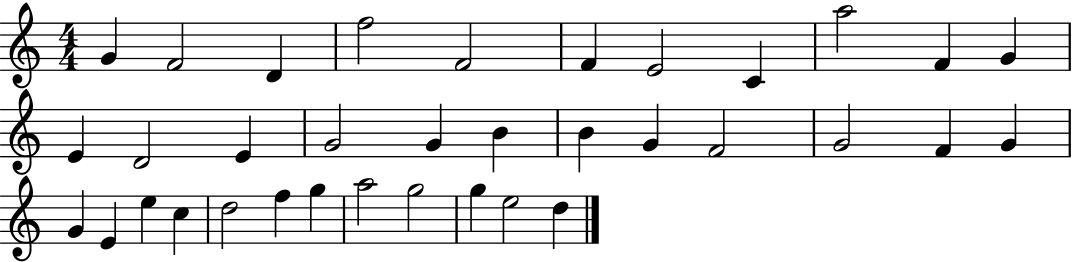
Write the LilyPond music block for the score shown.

{
  \clef treble
  \numericTimeSignature
  \time 4/4
  \key c \major
  g'4 f'2 d'4 | f''2 f'2 | f'4 e'2 c'4 | a''2 f'4 g'4 | \break e'4 d'2 e'4 | g'2 g'4 b'4 | b'4 g'4 f'2 | g'2 f'4 g'4 | \break g'4 e'4 e''4 c''4 | d''2 f''4 g''4 | a''2 g''2 | g''4 e''2 d''4 | \break \bar "|."
}